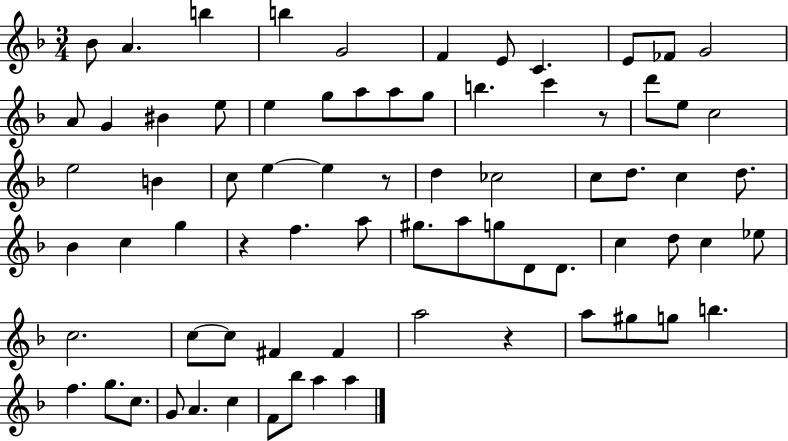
Bb4/e A4/q. B5/q B5/q G4/h F4/q E4/e C4/q. E4/e Fb4/e G4/h A4/e G4/q B#4/q E5/e E5/q G5/e A5/e A5/e G5/e B5/q. C6/q R/e D6/e E5/e C5/h E5/h B4/q C5/e E5/q E5/q R/e D5/q Cb5/h C5/e D5/e. C5/q D5/e. Bb4/q C5/q G5/q R/q F5/q. A5/e G#5/e. A5/e G5/e D4/e D4/e. C5/q D5/e C5/q Eb5/e C5/h. C5/e C5/e F#4/q F#4/q A5/h R/q A5/e G#5/e G5/e B5/q. F5/q. G5/e. C5/e. G4/e A4/q. C5/q F4/e Bb5/e A5/q A5/q